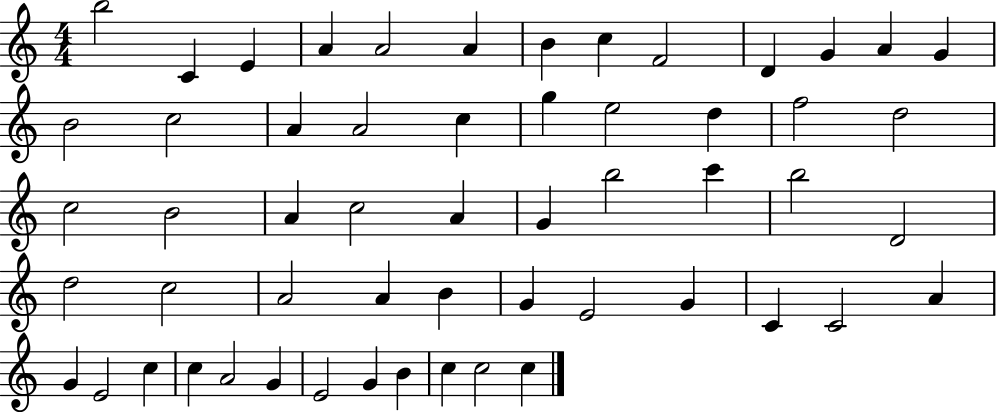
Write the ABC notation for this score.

X:1
T:
M:4/4
L:1/8
K:C
b4 C2 E2 | A2 A4 A2 | B2 c2 F4 | D2 G2 A2 G2 |
B4 c4 | A2 A4 c2 | g2 e4 d2 | f4 d4 |
c4 B4 | A2 c4 A2 | G2 b4 c'2 | b4 D4 |
d4 c4 | A4 A2 B2 | G2 E4 G2 | C2 C4 A2 |
G2 E4 c2 | c2 A4 G2 | E4 G2 B2 | c2 c4 c2 |]